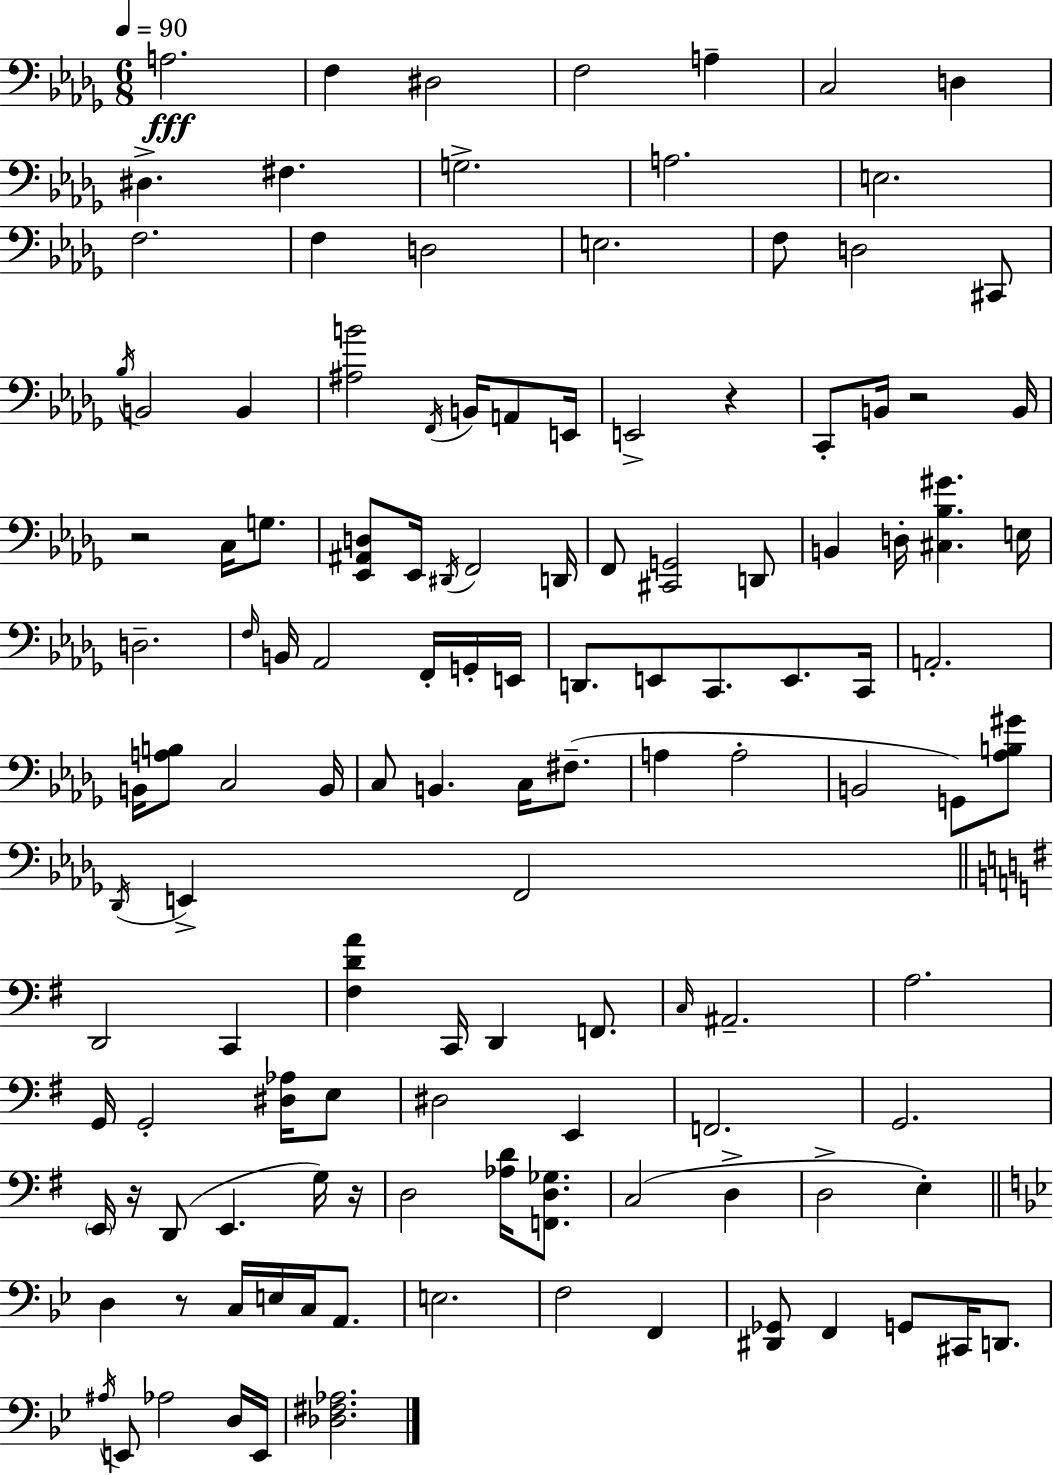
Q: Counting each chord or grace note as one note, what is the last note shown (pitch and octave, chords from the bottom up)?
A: [Db3,F#3,Ab3]